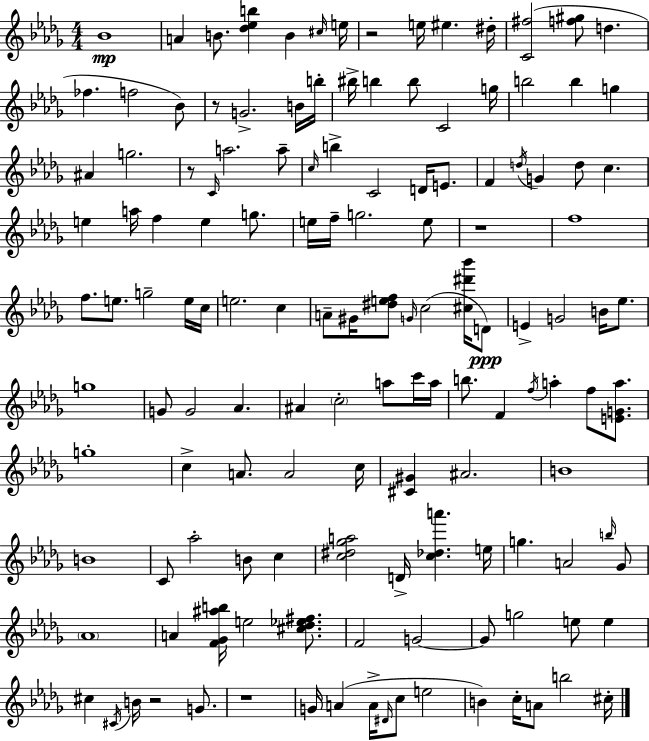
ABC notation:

X:1
T:
M:4/4
L:1/8
K:Bbm
!mp!B8 | =A2 =B3/2 [de=b]2 =B2 {^c/2} =e/2 | z4 =e/2 ^e3 .^d/2 | ([C^f]4 [=f^g] =d3 |
_f3 =f4 B) | z !accent!=G6 =B/2 .=b/2 | !accent!^b/2 =b2 =b C4 =g/2 | =b4 =b2 =g2 |
^A2 =g6 | z {C/2} =a6 !tenuto!=a | {c/2} !accent!=b2 C4 =D/2 =E3/2 | F2 {/=d/2} =G2 =d c3 |
=e2 =a/2 f2 =e2 =g3/2 | =e/2 !tenuto!f/2 =g6 =e | z8 | f8 |
f3/2 =e3/2 !tenuto!=g4 =e/2 c/2 | =e6 c2 | !tenuto!=A ^G/2 [^d=ef] {=G/2} (c4 [^c^d'b']/2 !ppp!=D) | !accent!=E2 =G4 =B/2 _e3/2 |
=g8 | =G =G4 A3 | ^A2 .c4 =a c'/2 =a/2 | =b3/2 F2 {/f/2} .=a2 f [=E=G=a]3/2 |
.=g8 | !accent!c2 =A3/2 =A4 c/2 | [^C^G]2 ^A6 | =B8 |
=B8 | C .a4 =B c2 | [c^dg=a]4 !accent!=D/2 [c_d=a']3 =e/2 | =g3 =A4 {=b/2} _G |
A8 | =A2 [FG^a=b]/2 =e4 [^cd_e^f]3/2 | F4 =G4- | =G =g4 =e =e2 |
^c2 {/^C/2} =B/2 z4 =G3/2 | z8 | =G/2 (=A2 !accent!=A/2 {^D/2} c =e4 | =B2) .c/2 =A =b4 .^c/2 |]